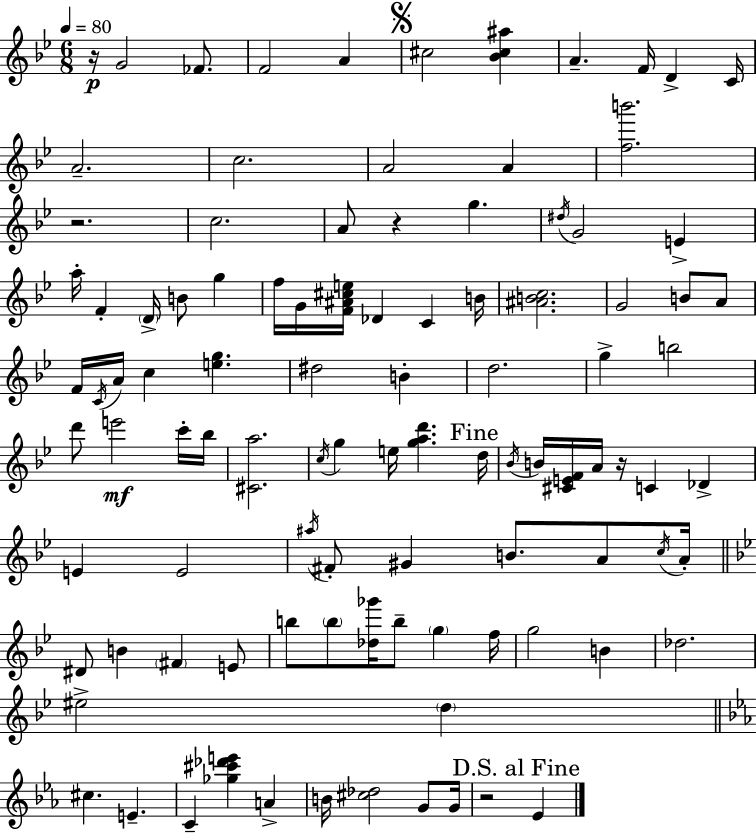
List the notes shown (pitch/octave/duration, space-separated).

R/s G4/h Fb4/e. F4/h A4/q C#5/h [Bb4,C#5,A#5]/q A4/q. F4/s D4/q C4/s A4/h. C5/h. A4/h A4/q [F5,B6]/h. R/h. C5/h. A4/e R/q G5/q. {D#5/s} G4/h E4/q A5/s F4/q D4/s B4/e G5/q F5/s G4/s [F4,A#4,C#5,E5]/s Db4/q C4/q B4/s [A#4,B4,C5]/h. G4/h B4/e A4/e F4/s {C4/s} A4/s C5/q [E5,G5]/q. D#5/h B4/q D5/h. G5/q B5/h D6/e E6/h C6/s Bb5/s [C#4,A5]/h. {C5/s} G5/q E5/s [G5,A5,D6]/q. D5/s {Bb4/s} B4/s [C#4,E4,F4]/s A4/s R/s C4/q Db4/q E4/q E4/h {A#5/s} F#4/e G#4/q B4/e. A4/e {C5/s} A4/s D#4/e B4/q F#4/q E4/e B5/e B5/e [Db5,Gb6]/s B5/e G5/q F5/s G5/h B4/q Db5/h. E#5/h D5/q C#5/q. E4/q. C4/q [Gb5,C#6,Db6,E6]/q A4/q B4/s [C#5,Db5]/h G4/e G4/s R/h Eb4/q